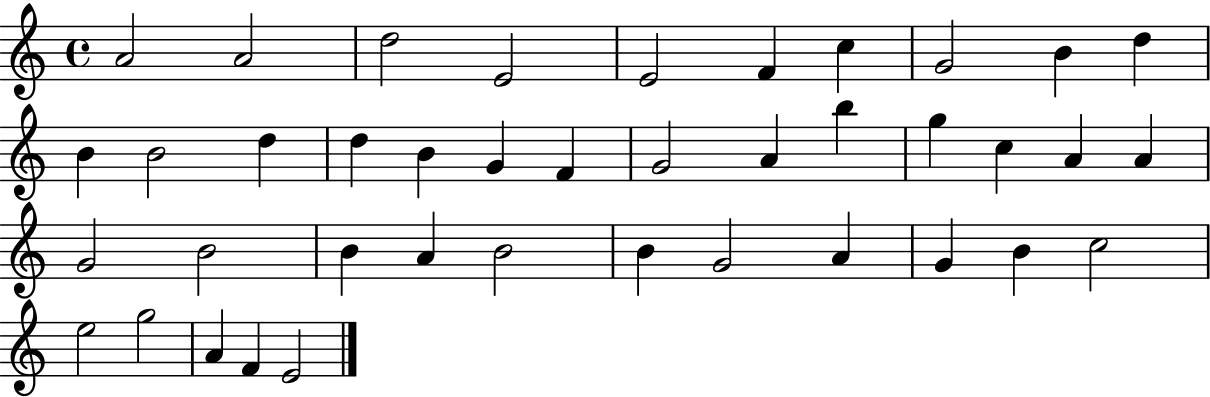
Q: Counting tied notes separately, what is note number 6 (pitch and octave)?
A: F4